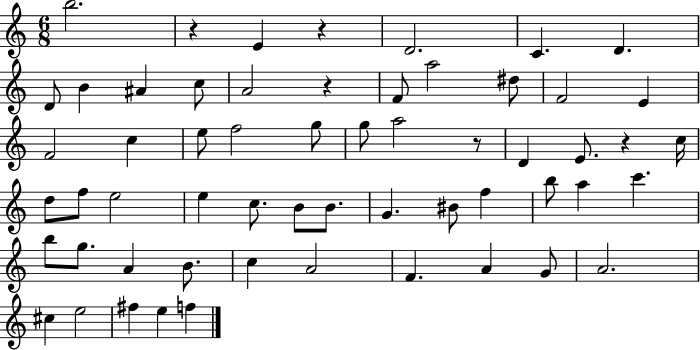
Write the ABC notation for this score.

X:1
T:
M:6/8
L:1/8
K:C
b6 | z2 E2 z2 | D6 | C3 D3 |
D B2 ^A2 c | A4 z2 | F a4 ^d | F4 E2 |
F4 c2 | e f4 g | g a4 z | D2 E3/2 z2 c/2 |
d f e4 | e2 c3/2 B B3/2 | G3 ^B f2 | b a2 c'3 |
b g3/2 A2 B3/2 | c2 A4 | F3 A2 G | A6 |
^c2 e4 | ^f2 e2 =f2 |]